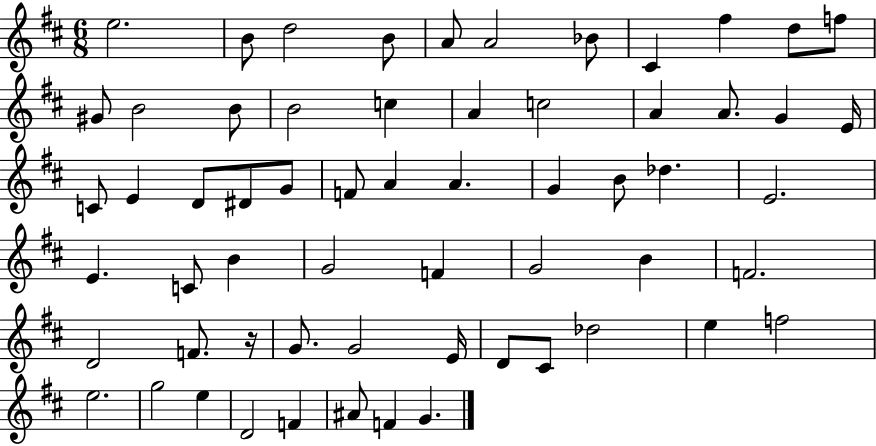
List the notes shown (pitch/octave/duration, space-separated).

E5/h. B4/e D5/h B4/e A4/e A4/h Bb4/e C#4/q F#5/q D5/e F5/e G#4/e B4/h B4/e B4/h C5/q A4/q C5/h A4/q A4/e. G4/q E4/s C4/e E4/q D4/e D#4/e G4/e F4/e A4/q A4/q. G4/q B4/e Db5/q. E4/h. E4/q. C4/e B4/q G4/h F4/q G4/h B4/q F4/h. D4/h F4/e. R/s G4/e. G4/h E4/s D4/e C#4/e Db5/h E5/q F5/h E5/h. G5/h E5/q D4/h F4/q A#4/e F4/q G4/q.